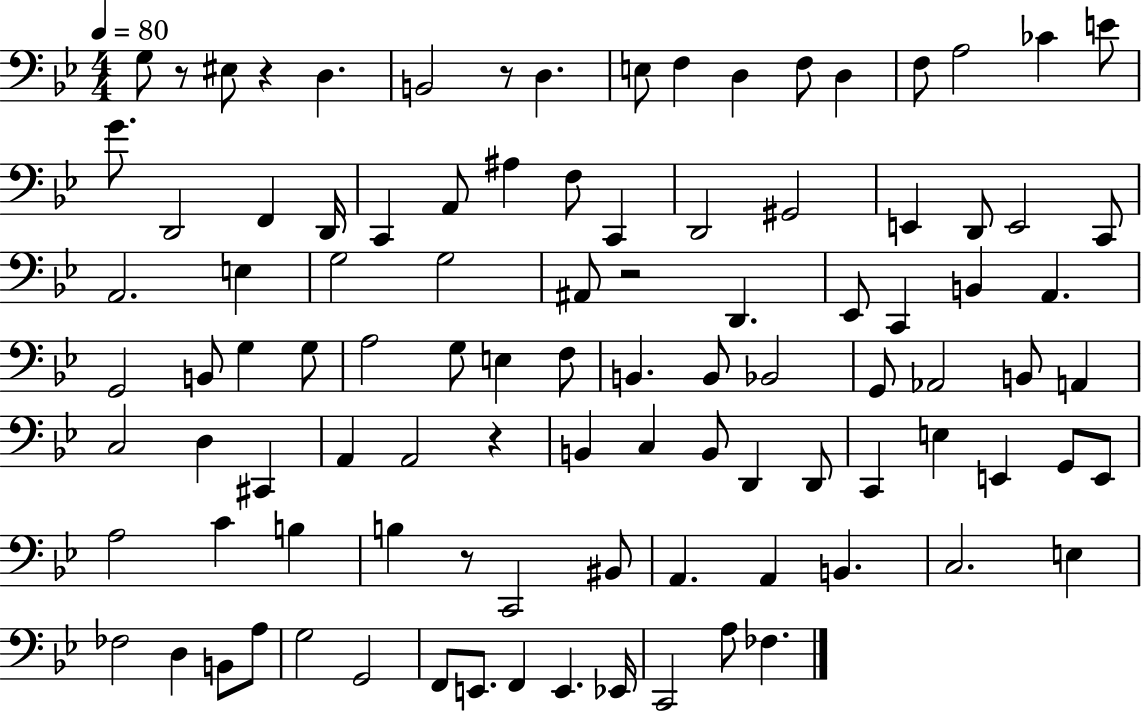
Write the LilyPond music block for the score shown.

{
  \clef bass
  \numericTimeSignature
  \time 4/4
  \key bes \major
  \tempo 4 = 80
  g8 r8 eis8 r4 d4. | b,2 r8 d4. | e8 f4 d4 f8 d4 | f8 a2 ces'4 e'8 | \break g'8. d,2 f,4 d,16 | c,4 a,8 ais4 f8 c,4 | d,2 gis,2 | e,4 d,8 e,2 c,8 | \break a,2. e4 | g2 g2 | ais,8 r2 d,4. | ees,8 c,4 b,4 a,4. | \break g,2 b,8 g4 g8 | a2 g8 e4 f8 | b,4. b,8 bes,2 | g,8 aes,2 b,8 a,4 | \break c2 d4 cis,4 | a,4 a,2 r4 | b,4 c4 b,8 d,4 d,8 | c,4 e4 e,4 g,8 e,8 | \break a2 c'4 b4 | b4 r8 c,2 bis,8 | a,4. a,4 b,4. | c2. e4 | \break fes2 d4 b,8 a8 | g2 g,2 | f,8 e,8. f,4 e,4. ees,16 | c,2 a8 fes4. | \break \bar "|."
}